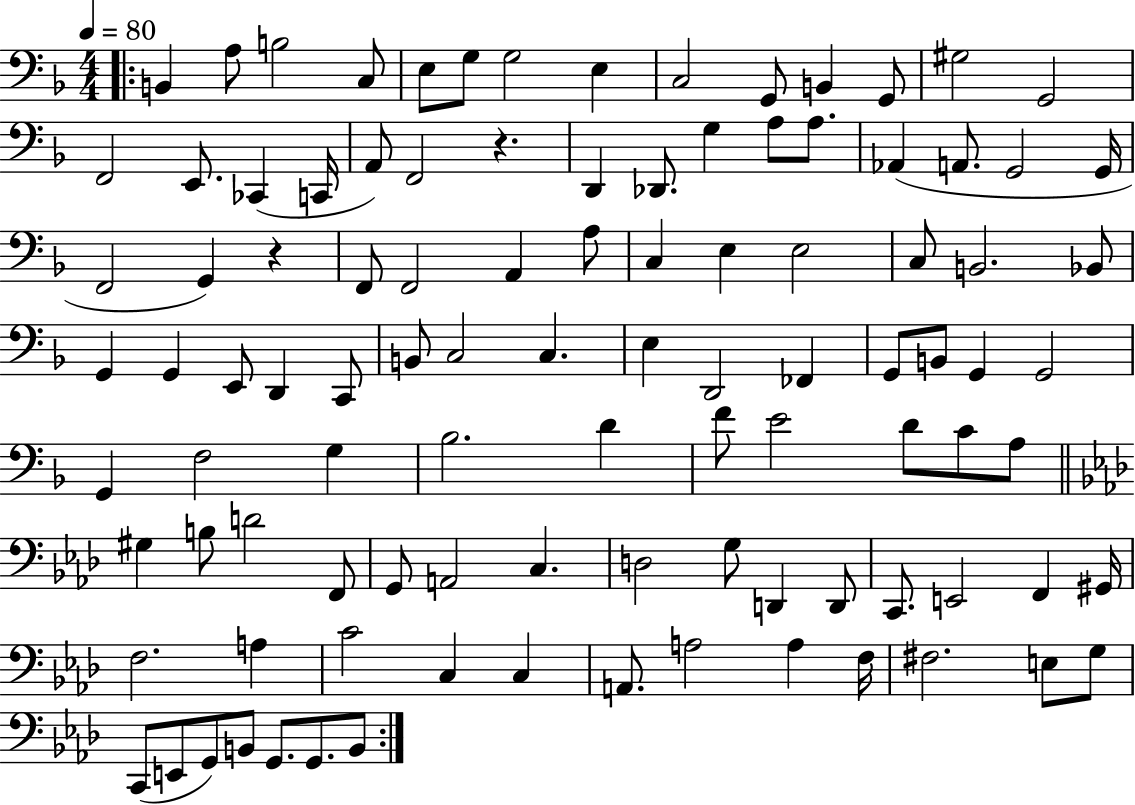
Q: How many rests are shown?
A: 2